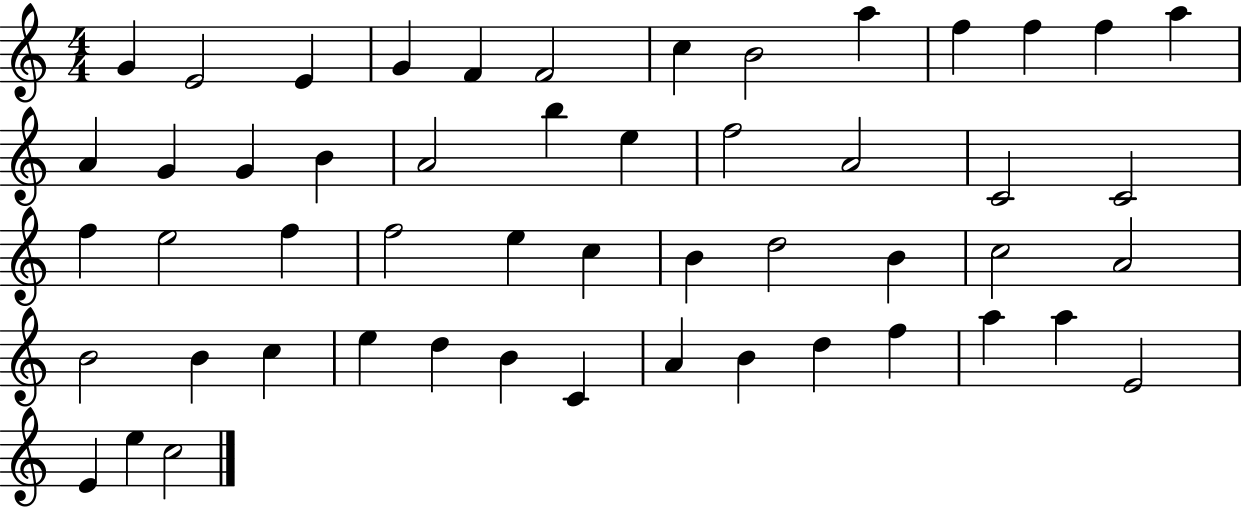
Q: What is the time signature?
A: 4/4